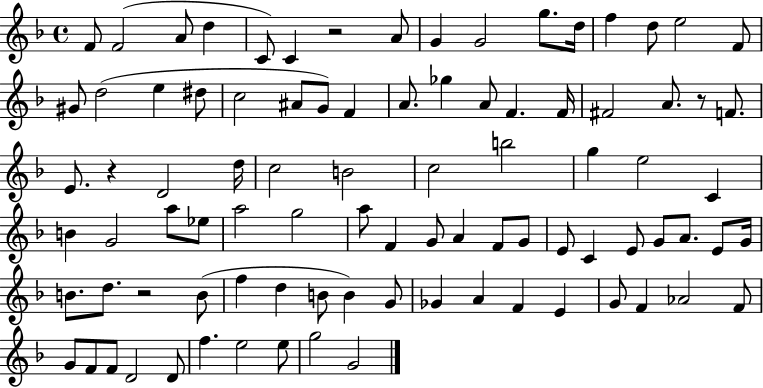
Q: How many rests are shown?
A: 4